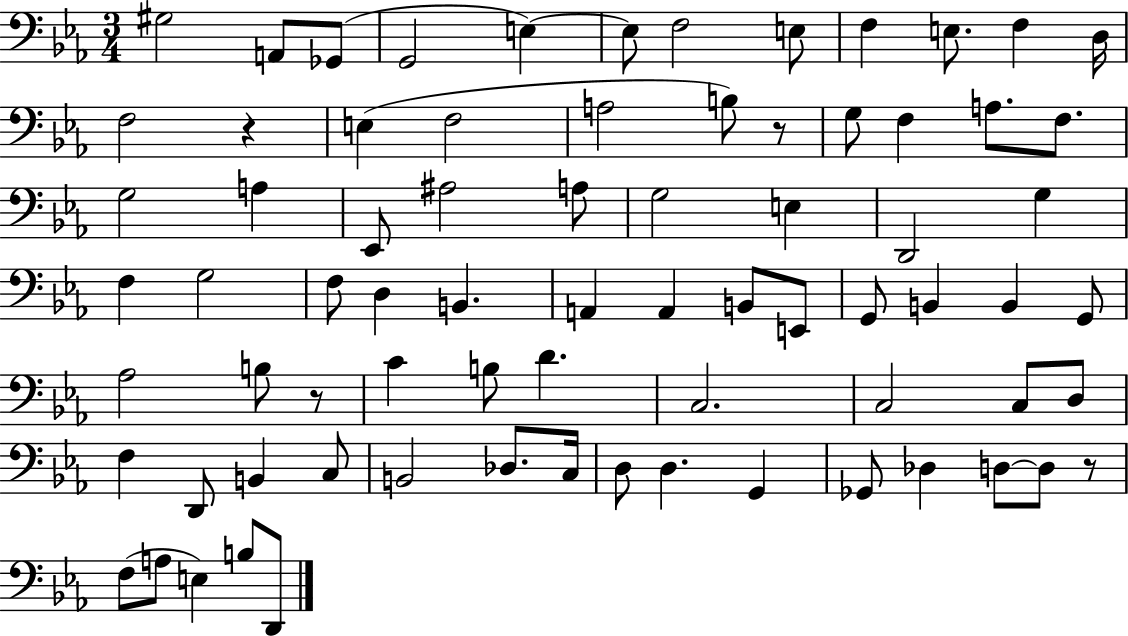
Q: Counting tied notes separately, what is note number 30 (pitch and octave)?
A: G3